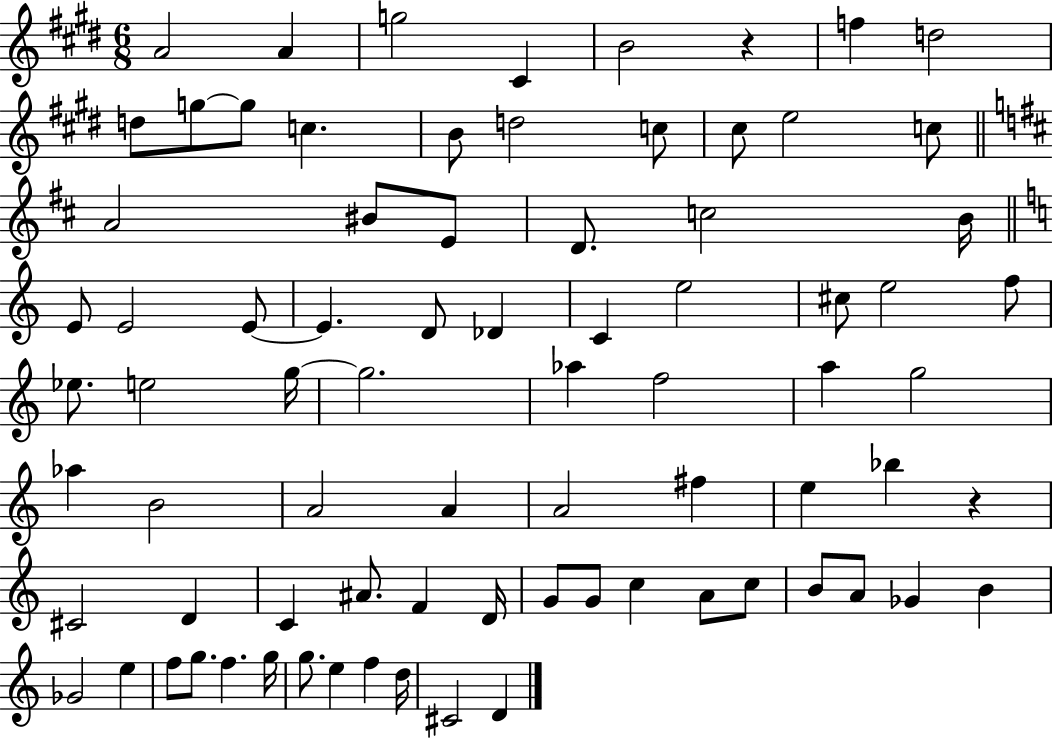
A4/h A4/q G5/h C#4/q B4/h R/q F5/q D5/h D5/e G5/e G5/e C5/q. B4/e D5/h C5/e C#5/e E5/h C5/e A4/h B#4/e E4/e D4/e. C5/h B4/s E4/e E4/h E4/e E4/q. D4/e Db4/q C4/q E5/h C#5/e E5/h F5/e Eb5/e. E5/h G5/s G5/h. Ab5/q F5/h A5/q G5/h Ab5/q B4/h A4/h A4/q A4/h F#5/q E5/q Bb5/q R/q C#4/h D4/q C4/q A#4/e. F4/q D4/s G4/e G4/e C5/q A4/e C5/e B4/e A4/e Gb4/q B4/q Gb4/h E5/q F5/e G5/e. F5/q. G5/s G5/e. E5/q F5/q D5/s C#4/h D4/q